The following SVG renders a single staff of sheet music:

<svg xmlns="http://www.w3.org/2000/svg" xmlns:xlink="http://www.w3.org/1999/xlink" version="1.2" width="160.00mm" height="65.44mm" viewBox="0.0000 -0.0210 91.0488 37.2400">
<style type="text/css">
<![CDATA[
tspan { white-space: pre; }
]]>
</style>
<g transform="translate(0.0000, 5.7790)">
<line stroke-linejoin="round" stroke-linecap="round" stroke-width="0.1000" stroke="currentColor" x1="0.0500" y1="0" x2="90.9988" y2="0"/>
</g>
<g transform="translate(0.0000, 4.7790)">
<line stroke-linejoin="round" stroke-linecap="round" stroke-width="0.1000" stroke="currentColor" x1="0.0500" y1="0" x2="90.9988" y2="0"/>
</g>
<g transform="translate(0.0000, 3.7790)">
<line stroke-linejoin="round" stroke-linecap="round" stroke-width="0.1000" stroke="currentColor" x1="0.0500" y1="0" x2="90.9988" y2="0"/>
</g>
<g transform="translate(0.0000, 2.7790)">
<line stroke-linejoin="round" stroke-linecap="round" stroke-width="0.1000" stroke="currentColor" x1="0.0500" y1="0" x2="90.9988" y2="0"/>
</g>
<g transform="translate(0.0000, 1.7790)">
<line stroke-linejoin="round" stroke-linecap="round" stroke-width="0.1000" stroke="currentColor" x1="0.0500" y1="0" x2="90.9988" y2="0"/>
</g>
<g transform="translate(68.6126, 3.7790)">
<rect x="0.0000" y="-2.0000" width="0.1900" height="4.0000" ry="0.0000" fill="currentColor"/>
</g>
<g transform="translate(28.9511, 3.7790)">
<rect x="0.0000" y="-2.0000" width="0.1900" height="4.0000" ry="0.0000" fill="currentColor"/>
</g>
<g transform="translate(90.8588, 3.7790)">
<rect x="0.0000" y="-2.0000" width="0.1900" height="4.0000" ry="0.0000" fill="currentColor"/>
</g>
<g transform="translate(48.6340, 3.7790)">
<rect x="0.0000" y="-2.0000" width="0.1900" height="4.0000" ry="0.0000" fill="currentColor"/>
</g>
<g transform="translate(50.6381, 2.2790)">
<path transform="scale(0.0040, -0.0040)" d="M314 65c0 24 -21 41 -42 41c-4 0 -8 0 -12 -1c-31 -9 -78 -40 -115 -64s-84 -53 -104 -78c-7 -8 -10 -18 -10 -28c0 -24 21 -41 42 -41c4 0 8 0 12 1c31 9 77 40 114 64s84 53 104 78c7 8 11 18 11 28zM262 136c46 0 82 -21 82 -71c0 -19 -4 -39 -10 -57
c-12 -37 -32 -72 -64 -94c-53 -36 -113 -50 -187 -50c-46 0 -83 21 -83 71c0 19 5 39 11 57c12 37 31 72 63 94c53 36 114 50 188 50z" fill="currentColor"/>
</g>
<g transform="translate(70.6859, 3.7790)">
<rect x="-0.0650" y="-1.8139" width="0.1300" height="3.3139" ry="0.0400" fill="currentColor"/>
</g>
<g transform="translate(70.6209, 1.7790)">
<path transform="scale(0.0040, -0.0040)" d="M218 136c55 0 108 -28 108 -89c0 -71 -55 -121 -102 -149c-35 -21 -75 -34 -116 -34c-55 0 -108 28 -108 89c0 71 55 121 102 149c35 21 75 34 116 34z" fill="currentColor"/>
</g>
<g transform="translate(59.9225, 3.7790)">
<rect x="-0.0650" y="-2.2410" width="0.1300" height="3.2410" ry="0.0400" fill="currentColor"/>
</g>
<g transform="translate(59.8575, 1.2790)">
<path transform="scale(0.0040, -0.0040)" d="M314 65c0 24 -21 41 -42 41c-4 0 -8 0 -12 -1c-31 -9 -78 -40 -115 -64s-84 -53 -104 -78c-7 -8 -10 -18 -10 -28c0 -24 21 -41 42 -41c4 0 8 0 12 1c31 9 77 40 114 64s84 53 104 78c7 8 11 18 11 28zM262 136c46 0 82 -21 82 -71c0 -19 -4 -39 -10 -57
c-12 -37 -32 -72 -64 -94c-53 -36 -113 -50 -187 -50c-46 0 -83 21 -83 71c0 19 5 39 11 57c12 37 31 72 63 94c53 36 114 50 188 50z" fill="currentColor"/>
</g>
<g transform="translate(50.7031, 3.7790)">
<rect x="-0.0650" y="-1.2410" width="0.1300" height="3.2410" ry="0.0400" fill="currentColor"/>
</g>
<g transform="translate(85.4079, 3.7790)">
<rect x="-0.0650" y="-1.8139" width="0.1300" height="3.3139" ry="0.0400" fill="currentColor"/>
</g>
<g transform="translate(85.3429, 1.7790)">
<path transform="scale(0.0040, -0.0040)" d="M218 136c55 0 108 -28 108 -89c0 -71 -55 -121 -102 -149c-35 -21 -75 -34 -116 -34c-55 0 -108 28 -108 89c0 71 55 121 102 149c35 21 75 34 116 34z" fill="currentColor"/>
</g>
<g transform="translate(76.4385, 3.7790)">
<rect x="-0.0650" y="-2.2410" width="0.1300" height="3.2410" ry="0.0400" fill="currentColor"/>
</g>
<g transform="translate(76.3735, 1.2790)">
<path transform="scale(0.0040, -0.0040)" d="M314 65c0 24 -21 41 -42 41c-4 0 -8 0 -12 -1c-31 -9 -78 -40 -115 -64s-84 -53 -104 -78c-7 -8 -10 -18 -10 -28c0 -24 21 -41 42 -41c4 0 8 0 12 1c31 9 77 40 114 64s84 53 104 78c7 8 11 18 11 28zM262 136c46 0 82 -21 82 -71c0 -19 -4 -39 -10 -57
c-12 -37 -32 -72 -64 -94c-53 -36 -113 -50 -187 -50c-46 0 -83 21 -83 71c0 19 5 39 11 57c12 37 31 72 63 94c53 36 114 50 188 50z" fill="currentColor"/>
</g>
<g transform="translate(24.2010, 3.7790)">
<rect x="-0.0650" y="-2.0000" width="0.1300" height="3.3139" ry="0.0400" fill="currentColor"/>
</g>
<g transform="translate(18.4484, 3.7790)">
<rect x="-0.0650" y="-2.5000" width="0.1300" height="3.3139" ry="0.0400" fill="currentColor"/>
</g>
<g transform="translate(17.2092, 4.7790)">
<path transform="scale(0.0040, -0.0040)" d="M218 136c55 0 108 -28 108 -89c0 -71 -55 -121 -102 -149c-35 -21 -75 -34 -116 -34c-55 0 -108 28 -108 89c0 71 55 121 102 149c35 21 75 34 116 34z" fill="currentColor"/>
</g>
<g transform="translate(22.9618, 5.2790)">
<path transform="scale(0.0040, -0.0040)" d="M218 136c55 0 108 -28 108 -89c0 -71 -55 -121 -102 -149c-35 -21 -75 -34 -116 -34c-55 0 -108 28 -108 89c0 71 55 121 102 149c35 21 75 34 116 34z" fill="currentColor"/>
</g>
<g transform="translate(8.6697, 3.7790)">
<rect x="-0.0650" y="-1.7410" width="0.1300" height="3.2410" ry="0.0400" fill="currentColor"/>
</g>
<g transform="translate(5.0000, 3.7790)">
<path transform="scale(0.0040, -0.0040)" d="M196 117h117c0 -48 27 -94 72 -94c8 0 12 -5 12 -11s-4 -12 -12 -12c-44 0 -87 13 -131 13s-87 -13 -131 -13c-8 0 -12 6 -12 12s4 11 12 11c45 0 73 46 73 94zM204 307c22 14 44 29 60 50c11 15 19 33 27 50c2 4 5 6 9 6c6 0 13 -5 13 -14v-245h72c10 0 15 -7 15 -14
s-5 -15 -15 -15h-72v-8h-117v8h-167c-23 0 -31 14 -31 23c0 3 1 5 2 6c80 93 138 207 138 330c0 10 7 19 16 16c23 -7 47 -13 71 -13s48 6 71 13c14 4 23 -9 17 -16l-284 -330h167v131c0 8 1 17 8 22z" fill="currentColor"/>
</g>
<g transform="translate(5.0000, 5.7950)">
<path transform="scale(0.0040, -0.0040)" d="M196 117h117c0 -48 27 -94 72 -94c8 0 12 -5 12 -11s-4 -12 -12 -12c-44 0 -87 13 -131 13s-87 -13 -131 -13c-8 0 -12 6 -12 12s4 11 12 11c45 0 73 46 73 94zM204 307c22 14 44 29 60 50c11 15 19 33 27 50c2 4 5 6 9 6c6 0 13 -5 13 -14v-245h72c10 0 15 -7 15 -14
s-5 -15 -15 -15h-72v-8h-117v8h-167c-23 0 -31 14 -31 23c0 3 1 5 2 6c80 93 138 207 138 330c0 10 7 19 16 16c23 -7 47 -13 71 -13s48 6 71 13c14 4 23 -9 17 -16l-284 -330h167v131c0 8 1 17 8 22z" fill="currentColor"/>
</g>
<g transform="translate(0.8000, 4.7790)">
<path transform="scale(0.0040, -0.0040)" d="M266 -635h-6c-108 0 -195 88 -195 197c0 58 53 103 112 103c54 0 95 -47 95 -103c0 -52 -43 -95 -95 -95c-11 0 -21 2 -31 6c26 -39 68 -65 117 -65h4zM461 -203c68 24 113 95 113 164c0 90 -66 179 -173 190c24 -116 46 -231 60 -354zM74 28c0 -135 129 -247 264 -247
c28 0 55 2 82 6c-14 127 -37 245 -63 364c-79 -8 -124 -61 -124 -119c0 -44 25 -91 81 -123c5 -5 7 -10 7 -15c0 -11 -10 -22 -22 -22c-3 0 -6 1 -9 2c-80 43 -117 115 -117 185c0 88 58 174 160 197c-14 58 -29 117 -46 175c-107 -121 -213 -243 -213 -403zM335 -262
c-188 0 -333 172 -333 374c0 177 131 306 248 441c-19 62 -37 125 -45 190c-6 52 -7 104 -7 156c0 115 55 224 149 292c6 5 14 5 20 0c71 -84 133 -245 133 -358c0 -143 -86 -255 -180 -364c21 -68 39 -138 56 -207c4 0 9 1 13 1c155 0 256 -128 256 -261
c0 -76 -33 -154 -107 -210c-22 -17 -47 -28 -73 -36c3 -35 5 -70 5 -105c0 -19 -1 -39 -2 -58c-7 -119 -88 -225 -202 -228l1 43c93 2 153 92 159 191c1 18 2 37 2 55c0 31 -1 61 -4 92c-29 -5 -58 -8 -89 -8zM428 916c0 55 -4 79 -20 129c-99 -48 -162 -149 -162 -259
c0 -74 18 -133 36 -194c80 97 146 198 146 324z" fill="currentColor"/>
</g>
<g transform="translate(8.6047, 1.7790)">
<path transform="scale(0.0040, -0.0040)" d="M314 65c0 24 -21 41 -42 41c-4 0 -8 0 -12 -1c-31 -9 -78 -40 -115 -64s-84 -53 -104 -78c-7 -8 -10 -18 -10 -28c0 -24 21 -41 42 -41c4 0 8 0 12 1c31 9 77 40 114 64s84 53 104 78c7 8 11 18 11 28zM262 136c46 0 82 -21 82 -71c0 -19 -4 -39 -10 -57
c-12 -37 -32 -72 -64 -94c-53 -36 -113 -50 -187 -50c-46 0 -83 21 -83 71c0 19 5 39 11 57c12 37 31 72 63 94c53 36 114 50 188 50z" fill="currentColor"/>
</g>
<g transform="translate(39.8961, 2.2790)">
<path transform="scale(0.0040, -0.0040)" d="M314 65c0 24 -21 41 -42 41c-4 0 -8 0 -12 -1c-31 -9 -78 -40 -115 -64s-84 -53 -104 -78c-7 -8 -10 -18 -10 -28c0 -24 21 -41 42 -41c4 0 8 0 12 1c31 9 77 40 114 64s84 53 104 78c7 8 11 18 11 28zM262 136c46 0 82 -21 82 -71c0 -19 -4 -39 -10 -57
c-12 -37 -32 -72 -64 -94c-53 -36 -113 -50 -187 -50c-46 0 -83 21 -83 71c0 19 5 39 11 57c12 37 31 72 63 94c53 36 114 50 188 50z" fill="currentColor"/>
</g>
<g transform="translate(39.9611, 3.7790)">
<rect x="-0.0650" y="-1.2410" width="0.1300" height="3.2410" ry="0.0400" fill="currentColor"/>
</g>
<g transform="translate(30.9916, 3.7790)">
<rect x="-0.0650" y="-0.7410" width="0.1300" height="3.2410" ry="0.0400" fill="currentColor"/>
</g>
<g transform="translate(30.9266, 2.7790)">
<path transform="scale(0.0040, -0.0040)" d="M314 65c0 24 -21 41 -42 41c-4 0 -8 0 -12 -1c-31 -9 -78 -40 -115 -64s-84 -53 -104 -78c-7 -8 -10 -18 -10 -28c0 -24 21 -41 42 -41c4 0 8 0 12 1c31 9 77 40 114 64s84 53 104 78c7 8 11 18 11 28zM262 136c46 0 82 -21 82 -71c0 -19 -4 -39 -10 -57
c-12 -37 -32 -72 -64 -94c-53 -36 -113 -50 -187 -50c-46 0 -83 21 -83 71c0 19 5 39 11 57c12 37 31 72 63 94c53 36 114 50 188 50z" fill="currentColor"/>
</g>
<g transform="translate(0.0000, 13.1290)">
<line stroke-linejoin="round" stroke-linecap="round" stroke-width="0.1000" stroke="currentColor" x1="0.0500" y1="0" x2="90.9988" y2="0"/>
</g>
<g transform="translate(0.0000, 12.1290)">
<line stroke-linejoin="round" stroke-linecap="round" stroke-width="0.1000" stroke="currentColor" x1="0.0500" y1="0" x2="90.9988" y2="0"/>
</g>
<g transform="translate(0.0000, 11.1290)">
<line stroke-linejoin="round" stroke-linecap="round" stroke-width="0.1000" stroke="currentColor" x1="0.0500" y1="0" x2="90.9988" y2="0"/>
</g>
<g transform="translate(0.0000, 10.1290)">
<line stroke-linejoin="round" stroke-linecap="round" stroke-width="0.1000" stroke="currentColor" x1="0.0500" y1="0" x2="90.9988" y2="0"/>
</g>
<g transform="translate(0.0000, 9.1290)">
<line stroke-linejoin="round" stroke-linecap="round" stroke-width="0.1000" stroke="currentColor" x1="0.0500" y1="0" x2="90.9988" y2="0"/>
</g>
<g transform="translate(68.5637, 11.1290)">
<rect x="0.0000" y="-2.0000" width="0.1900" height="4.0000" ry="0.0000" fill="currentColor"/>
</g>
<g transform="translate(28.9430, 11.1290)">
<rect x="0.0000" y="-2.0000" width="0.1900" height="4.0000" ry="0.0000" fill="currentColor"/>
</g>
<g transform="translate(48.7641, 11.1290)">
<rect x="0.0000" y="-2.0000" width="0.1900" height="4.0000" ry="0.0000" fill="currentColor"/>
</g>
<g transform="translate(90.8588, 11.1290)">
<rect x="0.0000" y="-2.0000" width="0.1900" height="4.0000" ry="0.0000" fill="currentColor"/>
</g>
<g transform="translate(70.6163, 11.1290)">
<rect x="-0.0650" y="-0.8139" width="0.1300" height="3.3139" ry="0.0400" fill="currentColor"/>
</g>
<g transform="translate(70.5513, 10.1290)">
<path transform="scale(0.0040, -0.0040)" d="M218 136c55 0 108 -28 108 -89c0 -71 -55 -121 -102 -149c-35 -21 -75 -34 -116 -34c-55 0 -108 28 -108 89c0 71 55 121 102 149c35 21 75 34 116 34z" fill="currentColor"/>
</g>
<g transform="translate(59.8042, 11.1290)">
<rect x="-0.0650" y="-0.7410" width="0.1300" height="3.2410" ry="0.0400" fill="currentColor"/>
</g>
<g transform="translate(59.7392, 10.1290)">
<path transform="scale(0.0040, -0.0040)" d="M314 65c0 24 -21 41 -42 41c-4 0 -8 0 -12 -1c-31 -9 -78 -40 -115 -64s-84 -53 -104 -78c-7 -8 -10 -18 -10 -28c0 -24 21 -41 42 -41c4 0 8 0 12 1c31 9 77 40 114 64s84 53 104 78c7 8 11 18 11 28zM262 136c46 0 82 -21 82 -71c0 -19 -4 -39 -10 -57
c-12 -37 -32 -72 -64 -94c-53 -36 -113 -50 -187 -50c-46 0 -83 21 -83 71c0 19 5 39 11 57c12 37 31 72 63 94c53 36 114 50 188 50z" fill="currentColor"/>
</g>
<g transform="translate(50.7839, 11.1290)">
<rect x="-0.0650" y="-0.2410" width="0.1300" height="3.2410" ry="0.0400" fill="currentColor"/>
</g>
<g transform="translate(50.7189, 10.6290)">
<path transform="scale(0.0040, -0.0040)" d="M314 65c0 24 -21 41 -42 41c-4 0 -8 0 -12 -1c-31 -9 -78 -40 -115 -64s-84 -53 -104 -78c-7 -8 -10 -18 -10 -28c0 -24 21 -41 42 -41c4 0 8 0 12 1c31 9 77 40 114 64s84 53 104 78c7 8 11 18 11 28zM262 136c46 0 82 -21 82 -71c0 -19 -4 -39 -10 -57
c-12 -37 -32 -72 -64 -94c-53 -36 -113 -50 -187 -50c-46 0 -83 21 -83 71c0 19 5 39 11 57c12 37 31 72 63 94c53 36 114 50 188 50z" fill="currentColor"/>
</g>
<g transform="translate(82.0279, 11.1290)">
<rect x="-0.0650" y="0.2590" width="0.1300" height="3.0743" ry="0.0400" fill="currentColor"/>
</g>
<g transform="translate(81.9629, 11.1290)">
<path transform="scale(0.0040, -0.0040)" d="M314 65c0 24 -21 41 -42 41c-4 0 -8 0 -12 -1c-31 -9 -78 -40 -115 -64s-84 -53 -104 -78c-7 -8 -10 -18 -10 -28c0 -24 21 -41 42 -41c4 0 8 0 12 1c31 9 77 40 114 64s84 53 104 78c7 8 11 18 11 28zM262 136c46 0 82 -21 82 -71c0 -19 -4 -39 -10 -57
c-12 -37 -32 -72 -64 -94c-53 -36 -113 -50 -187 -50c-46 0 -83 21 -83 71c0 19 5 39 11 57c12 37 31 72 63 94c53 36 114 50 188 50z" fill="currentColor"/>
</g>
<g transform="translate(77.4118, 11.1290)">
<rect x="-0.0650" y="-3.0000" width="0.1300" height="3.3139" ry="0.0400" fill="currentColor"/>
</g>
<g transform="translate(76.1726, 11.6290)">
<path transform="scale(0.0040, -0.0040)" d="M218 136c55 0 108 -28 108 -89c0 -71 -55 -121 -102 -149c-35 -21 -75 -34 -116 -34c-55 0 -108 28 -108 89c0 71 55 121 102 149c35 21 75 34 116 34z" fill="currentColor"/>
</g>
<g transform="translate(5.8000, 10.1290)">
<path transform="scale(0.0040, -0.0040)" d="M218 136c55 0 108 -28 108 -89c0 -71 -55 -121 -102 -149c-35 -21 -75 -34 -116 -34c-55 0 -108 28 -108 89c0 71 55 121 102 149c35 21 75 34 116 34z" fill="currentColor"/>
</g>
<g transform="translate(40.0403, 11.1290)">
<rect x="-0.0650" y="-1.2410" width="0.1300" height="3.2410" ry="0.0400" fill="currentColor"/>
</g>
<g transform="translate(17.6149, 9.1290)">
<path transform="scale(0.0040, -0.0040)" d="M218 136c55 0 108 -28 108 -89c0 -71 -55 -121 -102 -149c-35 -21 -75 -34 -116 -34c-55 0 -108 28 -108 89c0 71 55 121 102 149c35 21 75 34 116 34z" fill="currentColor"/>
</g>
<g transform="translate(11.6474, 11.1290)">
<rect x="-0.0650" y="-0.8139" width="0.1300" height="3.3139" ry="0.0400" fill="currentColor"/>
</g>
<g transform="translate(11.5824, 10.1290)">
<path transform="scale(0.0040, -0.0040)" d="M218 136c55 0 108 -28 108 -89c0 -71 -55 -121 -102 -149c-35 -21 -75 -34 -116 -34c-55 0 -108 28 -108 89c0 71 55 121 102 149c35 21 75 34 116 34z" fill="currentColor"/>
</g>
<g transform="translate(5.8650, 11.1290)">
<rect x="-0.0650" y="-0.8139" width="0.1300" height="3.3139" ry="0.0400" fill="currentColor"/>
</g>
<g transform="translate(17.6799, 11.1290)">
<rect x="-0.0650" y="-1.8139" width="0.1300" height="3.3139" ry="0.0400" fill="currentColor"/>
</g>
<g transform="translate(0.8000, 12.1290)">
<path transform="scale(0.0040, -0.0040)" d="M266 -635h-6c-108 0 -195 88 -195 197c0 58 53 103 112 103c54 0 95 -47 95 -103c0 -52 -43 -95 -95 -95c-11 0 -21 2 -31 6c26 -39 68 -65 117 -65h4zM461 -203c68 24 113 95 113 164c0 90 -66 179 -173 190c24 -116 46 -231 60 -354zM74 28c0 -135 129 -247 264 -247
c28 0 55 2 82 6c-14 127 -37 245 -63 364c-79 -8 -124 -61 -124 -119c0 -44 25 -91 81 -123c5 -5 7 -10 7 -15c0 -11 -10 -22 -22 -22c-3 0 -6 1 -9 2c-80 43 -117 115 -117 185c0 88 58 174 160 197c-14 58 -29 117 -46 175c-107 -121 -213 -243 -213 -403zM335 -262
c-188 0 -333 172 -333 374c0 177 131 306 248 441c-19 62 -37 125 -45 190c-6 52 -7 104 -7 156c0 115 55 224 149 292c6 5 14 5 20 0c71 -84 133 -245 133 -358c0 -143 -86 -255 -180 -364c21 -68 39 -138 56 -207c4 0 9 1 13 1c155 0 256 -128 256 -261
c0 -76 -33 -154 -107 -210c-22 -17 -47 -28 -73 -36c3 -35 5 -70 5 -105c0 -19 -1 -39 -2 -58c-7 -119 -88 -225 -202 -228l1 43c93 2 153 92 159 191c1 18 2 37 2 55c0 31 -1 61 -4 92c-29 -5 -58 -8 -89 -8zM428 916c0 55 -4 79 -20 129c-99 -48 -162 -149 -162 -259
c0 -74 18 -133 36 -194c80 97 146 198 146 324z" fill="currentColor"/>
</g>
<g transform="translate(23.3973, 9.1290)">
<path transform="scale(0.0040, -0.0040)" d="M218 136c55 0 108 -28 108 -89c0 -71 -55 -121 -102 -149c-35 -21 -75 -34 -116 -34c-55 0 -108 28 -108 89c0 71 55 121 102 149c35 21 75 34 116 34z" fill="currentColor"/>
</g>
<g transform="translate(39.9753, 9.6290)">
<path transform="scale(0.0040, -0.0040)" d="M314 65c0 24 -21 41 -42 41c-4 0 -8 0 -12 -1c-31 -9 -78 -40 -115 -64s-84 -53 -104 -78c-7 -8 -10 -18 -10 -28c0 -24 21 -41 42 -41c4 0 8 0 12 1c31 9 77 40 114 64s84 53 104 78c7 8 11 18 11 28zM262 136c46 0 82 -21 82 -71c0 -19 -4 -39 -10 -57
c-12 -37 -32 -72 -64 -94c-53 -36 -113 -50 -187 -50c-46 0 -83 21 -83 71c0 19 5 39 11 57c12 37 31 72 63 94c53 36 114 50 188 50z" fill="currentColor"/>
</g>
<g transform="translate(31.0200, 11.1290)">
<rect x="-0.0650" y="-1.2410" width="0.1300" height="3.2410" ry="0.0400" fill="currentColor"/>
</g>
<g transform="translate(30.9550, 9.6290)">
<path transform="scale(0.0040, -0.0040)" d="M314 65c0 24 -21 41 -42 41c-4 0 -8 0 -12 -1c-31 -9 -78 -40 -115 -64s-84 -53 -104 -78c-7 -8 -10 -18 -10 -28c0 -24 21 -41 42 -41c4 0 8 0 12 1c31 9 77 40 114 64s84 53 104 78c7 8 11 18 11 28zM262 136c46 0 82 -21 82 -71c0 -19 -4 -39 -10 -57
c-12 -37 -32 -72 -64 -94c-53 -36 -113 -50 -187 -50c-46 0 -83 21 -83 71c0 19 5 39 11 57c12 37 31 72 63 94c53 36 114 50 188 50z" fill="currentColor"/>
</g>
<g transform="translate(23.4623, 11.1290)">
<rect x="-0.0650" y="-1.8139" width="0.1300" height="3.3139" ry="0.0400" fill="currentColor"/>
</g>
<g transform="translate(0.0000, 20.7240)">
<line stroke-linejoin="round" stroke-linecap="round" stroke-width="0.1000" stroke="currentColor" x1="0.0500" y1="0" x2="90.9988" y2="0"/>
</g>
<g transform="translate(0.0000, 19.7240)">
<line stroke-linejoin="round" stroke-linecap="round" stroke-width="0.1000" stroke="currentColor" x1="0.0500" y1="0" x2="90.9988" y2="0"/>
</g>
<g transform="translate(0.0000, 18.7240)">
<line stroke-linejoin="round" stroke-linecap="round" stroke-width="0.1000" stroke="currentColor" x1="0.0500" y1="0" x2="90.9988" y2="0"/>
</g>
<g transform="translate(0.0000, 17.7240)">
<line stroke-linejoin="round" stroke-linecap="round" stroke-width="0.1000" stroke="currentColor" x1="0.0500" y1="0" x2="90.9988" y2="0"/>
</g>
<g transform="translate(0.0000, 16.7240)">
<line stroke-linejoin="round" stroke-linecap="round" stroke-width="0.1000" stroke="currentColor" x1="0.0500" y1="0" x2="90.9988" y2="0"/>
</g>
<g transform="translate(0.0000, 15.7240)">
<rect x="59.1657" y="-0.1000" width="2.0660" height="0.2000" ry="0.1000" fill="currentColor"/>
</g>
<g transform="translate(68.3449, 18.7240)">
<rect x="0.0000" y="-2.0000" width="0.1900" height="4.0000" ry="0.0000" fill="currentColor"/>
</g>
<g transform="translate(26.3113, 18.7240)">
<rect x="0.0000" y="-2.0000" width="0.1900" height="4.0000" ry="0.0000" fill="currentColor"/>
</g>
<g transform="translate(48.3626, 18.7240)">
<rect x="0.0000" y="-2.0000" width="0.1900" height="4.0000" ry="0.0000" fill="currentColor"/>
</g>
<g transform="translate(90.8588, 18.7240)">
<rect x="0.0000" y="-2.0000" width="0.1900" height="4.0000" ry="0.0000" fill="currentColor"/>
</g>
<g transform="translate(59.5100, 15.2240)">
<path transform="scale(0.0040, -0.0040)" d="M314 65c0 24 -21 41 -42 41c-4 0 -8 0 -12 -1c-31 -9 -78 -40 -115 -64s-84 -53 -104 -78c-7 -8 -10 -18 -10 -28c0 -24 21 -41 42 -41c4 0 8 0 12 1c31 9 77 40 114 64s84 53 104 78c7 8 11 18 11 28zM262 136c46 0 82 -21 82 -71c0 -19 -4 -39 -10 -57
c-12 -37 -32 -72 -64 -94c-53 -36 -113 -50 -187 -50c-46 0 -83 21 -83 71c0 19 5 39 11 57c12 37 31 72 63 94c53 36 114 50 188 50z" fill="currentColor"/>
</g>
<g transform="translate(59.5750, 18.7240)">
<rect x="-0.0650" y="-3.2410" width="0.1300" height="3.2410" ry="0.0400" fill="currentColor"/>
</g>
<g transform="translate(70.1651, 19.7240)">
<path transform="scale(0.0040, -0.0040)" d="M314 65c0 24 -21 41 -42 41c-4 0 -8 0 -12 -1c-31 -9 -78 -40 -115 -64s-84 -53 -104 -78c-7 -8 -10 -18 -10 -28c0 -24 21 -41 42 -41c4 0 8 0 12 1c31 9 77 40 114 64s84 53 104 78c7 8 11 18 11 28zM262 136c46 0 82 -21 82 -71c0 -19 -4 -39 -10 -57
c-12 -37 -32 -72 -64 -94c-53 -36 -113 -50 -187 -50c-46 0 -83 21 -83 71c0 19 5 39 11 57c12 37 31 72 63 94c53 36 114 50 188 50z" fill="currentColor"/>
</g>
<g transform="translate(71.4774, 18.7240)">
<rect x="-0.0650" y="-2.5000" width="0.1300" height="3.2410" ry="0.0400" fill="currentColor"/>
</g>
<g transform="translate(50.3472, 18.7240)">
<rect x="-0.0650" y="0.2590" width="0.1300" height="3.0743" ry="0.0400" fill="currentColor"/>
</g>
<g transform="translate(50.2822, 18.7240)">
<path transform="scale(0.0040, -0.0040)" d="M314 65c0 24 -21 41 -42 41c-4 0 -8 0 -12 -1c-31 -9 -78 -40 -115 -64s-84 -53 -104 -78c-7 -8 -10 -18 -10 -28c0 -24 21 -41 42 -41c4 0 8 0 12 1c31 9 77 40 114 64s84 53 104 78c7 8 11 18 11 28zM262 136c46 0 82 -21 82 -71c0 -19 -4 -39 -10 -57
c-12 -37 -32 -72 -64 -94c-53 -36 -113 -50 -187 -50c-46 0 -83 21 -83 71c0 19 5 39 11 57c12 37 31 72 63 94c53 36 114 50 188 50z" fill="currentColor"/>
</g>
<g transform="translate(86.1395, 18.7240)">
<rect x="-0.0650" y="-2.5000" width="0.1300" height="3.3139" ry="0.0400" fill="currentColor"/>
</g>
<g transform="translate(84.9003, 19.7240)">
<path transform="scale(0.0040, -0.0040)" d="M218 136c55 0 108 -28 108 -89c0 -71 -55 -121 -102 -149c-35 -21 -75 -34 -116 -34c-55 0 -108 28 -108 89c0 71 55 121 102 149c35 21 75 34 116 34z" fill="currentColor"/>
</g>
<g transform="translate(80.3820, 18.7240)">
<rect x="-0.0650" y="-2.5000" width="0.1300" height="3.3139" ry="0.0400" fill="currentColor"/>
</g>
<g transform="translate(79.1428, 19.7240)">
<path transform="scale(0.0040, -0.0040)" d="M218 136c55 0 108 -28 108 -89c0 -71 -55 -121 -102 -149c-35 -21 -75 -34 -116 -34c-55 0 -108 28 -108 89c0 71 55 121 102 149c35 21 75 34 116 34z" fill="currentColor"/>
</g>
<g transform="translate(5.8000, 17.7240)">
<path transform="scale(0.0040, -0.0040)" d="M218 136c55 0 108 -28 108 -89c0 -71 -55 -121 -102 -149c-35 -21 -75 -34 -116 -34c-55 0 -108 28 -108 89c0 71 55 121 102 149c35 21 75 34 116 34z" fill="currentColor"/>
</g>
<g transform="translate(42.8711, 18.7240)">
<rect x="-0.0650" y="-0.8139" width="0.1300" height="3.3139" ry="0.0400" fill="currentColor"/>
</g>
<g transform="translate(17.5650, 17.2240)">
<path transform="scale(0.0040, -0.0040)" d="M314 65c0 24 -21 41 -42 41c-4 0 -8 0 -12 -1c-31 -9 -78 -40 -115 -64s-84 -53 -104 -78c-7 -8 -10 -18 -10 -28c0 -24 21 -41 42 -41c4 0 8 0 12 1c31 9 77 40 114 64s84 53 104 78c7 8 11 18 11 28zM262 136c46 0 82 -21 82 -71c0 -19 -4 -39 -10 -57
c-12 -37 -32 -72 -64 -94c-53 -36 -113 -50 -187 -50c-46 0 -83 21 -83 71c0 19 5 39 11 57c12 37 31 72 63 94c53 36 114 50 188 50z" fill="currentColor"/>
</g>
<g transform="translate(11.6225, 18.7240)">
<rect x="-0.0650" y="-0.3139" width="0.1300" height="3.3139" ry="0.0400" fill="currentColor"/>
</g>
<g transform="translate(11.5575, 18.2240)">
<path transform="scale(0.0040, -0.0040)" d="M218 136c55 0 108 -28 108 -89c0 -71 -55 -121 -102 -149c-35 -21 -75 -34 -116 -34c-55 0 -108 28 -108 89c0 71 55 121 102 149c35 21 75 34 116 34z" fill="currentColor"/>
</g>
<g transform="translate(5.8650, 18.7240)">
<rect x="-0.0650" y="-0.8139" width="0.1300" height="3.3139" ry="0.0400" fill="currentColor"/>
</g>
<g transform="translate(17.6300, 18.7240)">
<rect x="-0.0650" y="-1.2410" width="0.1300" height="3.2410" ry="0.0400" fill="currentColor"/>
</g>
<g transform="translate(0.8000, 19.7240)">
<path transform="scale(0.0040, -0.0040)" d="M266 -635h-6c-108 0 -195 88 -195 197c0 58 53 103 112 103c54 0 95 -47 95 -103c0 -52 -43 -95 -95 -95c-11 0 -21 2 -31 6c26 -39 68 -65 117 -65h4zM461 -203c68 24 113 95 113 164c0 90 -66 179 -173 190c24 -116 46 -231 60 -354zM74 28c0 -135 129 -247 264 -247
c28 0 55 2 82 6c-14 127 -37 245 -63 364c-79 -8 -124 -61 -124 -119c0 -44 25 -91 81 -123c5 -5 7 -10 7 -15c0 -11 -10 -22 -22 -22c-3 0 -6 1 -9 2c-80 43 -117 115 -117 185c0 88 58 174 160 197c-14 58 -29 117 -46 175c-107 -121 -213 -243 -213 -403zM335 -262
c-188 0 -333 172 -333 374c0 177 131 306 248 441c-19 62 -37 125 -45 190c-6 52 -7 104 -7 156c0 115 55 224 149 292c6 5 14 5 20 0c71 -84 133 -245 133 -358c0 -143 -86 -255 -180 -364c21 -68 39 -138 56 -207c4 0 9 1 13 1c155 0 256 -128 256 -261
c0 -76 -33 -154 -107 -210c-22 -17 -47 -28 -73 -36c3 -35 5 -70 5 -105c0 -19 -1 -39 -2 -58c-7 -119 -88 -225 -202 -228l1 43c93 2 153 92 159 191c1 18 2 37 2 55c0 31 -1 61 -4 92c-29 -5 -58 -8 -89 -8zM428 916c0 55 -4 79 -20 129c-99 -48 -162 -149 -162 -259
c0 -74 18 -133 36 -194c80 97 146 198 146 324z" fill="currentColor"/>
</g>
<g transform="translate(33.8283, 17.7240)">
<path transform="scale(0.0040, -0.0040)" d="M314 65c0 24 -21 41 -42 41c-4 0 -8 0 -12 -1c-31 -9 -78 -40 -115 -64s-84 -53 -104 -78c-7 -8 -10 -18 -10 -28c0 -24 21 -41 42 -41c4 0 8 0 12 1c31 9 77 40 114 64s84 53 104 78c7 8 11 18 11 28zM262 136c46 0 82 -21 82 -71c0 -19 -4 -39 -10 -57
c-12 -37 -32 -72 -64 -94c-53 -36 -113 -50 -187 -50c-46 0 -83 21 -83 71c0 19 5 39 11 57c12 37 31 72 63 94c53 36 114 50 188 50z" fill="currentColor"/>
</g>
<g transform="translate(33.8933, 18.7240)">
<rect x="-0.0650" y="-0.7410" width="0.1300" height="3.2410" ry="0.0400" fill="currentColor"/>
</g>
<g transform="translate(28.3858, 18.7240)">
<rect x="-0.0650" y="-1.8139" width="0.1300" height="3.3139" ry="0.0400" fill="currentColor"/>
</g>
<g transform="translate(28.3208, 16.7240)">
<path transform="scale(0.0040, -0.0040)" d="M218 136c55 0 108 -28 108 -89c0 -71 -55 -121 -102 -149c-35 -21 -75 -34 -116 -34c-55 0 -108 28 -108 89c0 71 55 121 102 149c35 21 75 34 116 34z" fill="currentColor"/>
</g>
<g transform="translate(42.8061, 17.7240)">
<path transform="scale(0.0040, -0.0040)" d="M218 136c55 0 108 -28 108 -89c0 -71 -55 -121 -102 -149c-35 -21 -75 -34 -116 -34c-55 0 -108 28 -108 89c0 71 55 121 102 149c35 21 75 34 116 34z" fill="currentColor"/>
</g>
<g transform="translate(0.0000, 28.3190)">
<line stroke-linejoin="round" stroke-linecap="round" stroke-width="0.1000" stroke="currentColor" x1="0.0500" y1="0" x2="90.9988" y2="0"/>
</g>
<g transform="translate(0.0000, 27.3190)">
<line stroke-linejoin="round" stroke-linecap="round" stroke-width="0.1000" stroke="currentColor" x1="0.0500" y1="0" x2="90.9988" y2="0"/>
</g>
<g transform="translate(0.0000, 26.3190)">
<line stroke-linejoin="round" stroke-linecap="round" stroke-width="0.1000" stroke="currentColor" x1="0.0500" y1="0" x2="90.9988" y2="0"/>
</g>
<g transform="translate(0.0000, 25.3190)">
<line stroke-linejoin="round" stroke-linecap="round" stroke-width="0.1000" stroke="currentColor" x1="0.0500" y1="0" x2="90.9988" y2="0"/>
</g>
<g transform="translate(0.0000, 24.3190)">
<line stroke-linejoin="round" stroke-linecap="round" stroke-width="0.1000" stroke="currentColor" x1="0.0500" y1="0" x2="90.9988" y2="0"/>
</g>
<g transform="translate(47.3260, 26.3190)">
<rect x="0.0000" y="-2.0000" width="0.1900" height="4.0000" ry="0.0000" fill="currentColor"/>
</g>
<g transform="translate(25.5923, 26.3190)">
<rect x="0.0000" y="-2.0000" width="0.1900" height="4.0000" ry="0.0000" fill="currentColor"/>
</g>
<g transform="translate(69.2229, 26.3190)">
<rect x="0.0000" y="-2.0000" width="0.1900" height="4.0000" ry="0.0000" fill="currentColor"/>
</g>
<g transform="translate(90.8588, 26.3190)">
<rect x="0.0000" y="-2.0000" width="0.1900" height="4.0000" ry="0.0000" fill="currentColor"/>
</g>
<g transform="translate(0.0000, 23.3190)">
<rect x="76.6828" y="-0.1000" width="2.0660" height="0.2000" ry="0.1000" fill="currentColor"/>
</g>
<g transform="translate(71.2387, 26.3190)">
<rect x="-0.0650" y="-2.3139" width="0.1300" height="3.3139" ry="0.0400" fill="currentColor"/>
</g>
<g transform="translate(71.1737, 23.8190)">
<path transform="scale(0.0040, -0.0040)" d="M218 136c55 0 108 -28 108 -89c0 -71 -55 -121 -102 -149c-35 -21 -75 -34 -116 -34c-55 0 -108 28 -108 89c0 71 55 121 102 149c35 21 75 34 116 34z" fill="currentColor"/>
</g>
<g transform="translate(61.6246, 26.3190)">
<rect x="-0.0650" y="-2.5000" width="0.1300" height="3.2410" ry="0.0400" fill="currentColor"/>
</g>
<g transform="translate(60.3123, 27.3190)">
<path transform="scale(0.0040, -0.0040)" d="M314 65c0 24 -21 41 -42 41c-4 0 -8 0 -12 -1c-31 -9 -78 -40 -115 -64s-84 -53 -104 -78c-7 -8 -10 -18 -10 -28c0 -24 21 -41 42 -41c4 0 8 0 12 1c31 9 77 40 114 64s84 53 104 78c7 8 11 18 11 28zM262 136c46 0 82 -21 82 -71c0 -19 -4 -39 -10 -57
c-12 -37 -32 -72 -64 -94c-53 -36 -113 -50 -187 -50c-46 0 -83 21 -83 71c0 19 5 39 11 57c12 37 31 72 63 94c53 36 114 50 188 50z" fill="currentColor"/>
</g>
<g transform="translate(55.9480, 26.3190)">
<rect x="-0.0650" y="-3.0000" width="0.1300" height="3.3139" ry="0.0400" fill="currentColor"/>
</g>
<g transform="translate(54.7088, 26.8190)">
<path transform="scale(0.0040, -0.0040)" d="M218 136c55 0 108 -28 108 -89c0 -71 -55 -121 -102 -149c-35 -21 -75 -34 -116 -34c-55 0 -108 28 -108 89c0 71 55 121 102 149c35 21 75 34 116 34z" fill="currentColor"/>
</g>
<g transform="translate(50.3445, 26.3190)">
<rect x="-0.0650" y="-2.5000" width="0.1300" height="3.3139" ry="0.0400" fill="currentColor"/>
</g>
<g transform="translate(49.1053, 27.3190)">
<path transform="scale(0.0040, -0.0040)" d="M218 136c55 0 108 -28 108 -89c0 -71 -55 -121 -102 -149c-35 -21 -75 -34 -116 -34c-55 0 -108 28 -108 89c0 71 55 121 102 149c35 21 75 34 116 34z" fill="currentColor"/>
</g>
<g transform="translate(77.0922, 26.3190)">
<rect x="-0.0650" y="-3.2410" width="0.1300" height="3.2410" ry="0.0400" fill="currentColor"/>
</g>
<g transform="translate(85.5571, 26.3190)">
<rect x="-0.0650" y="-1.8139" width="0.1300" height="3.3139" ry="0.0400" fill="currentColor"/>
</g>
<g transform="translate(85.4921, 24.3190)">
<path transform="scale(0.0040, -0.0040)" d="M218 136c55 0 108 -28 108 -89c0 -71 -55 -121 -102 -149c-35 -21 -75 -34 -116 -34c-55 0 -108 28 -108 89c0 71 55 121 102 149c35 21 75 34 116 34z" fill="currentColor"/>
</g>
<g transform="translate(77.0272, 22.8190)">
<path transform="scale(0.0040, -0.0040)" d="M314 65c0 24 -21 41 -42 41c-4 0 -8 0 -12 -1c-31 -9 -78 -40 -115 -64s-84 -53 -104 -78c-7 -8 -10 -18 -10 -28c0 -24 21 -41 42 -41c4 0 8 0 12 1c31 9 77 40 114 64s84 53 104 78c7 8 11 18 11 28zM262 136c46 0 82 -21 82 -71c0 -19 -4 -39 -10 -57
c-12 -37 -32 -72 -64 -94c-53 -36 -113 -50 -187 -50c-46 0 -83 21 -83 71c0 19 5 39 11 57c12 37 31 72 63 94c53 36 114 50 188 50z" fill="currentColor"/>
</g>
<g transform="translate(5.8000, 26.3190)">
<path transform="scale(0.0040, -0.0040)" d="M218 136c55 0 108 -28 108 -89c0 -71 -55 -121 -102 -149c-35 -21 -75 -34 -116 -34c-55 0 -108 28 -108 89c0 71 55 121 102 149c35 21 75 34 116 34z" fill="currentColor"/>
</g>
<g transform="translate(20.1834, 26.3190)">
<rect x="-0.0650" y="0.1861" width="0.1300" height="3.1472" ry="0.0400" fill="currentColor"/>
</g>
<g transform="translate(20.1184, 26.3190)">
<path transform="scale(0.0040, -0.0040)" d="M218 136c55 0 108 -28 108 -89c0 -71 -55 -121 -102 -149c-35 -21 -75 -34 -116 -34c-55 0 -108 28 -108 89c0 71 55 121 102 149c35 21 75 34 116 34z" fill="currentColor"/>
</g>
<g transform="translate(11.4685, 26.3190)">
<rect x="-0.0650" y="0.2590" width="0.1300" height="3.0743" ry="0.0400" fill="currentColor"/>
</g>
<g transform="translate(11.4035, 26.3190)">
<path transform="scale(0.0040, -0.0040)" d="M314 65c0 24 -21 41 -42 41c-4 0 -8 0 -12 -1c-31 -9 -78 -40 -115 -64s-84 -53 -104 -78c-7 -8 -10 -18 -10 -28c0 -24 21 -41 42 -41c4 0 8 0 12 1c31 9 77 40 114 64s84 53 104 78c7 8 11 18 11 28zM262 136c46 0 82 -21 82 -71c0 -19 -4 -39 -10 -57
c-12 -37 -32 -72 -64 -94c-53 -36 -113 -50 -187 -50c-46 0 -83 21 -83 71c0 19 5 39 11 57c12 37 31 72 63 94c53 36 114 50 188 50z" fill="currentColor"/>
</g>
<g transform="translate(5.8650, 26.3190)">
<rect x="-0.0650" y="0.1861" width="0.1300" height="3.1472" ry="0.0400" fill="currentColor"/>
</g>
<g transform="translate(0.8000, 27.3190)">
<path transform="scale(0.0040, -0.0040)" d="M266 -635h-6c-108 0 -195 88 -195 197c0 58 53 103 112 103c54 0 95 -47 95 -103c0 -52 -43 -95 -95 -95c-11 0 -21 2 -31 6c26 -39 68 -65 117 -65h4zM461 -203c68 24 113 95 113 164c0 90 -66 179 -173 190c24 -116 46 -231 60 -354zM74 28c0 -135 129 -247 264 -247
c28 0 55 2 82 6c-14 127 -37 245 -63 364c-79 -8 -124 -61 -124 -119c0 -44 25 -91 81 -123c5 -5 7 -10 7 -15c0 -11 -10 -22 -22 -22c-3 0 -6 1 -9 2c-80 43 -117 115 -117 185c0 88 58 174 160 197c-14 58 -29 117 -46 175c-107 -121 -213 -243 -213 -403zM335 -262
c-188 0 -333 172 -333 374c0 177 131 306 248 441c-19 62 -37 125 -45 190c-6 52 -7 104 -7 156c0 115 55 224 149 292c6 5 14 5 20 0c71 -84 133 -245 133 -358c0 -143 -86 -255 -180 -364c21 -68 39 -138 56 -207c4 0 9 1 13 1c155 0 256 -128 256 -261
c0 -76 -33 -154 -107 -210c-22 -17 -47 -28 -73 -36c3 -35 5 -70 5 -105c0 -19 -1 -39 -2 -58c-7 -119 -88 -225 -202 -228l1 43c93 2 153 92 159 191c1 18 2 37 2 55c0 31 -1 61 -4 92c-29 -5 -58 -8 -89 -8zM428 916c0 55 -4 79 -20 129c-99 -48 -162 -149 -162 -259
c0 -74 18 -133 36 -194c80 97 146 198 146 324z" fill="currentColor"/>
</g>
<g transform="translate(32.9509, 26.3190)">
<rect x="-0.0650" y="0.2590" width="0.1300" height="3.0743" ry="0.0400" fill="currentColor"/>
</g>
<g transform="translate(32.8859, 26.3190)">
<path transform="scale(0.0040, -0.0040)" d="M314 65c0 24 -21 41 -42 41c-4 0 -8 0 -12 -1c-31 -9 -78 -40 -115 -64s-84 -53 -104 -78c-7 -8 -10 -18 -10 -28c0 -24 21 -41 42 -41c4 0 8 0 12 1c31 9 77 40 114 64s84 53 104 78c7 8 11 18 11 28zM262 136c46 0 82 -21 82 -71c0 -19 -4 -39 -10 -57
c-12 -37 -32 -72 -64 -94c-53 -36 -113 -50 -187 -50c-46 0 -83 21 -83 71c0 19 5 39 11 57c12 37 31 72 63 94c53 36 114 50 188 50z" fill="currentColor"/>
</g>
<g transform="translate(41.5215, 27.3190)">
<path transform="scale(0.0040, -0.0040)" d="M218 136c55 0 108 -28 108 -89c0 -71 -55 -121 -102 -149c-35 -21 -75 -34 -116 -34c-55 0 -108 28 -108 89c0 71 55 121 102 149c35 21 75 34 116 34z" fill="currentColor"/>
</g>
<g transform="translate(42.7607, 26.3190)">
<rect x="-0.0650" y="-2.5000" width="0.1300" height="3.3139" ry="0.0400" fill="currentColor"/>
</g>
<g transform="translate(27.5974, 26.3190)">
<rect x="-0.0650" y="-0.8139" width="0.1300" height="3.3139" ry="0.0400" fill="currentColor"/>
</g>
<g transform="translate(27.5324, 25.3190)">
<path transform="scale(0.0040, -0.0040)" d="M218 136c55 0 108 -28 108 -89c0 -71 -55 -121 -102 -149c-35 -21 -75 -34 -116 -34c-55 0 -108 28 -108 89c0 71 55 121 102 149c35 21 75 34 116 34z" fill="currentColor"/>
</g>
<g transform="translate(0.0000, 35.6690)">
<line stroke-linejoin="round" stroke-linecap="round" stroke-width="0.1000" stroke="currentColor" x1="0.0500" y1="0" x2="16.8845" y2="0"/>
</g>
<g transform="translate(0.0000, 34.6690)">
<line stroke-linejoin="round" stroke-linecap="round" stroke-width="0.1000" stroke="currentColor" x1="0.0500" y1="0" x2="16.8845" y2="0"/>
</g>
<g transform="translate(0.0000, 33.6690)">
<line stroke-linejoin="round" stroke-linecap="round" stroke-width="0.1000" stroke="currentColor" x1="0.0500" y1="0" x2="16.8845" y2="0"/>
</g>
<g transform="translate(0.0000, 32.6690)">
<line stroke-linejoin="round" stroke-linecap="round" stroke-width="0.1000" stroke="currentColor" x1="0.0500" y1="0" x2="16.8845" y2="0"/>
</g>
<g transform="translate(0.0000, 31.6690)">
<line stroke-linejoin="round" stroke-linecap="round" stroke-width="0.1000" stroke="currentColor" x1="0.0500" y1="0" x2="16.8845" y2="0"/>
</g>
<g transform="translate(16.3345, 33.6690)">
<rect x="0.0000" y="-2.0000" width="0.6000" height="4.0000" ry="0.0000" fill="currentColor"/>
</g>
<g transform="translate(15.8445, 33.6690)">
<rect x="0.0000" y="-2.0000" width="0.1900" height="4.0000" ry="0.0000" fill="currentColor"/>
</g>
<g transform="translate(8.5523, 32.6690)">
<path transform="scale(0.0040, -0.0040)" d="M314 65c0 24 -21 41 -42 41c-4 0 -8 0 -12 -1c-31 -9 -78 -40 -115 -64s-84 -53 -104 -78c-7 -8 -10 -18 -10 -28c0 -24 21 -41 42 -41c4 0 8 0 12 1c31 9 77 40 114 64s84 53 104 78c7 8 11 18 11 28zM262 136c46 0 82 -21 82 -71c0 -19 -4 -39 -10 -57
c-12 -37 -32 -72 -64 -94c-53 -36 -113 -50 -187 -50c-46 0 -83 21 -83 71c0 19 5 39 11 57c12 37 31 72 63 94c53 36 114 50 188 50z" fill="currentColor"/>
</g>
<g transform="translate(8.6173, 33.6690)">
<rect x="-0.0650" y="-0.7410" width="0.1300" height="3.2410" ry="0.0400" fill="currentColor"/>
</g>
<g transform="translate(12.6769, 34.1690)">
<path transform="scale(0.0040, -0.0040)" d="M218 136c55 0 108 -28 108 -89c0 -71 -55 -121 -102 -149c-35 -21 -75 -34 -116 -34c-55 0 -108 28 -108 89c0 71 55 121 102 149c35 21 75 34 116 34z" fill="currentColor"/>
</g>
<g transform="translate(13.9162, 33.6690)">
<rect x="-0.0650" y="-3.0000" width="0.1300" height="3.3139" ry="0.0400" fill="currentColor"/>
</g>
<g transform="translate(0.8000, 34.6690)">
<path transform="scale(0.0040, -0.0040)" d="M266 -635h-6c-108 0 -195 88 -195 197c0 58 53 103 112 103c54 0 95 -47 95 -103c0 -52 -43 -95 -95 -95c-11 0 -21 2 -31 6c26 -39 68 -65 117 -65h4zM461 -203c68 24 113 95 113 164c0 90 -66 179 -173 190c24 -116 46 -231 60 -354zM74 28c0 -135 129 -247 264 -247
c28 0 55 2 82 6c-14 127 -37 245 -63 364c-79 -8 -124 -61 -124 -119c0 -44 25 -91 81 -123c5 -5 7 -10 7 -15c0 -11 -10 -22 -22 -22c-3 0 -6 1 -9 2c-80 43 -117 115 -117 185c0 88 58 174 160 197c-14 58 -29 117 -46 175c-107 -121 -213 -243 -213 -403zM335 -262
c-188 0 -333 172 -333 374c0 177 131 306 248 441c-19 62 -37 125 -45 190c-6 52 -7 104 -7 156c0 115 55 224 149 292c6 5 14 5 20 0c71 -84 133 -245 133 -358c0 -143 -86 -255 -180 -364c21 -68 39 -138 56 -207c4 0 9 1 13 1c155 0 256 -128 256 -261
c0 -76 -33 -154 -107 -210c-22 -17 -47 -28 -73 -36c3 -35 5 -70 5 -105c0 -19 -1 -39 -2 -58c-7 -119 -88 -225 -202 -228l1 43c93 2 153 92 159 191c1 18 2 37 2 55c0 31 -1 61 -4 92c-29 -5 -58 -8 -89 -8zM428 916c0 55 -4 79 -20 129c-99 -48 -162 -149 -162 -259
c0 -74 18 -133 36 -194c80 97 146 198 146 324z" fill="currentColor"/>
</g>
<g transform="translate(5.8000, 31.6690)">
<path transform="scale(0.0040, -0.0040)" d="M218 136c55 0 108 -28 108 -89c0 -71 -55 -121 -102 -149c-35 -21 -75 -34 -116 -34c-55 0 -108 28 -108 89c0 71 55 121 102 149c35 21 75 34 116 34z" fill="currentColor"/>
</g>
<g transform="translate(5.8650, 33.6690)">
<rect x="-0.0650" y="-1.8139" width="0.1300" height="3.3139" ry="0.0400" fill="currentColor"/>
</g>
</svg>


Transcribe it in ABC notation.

X:1
T:
M:4/4
L:1/8
K:C
f4 G2 F2 | d4 e4 | e4 g4 | f2 g4 f2 |
d2 d2 f2 f2 | e4 e4 | c4 d4 | d2 A2 B4 |
d2 c2 e4 | f2 d4 d2 | B4 b4 | G4 G2 G2 |
B2 B4 B2 | d2 B4 G2 | G2 A2 G4 | g2 b4 f2 |
f2 d4 A2 |]